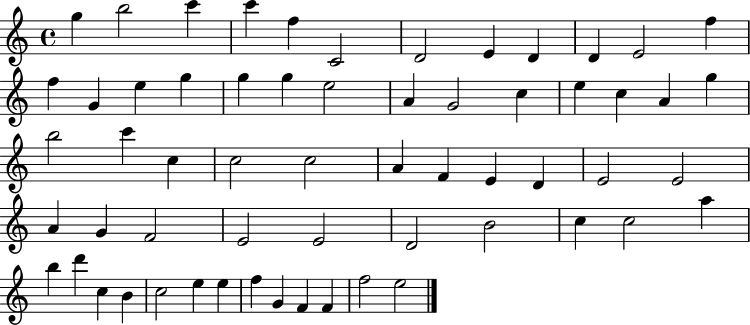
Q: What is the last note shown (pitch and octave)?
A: E5